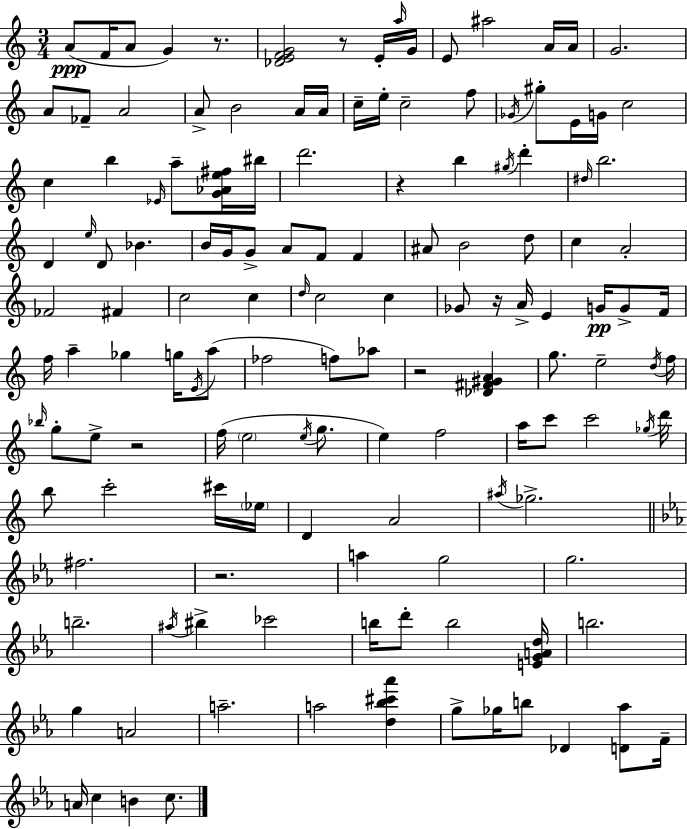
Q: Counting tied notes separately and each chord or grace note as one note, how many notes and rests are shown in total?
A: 140